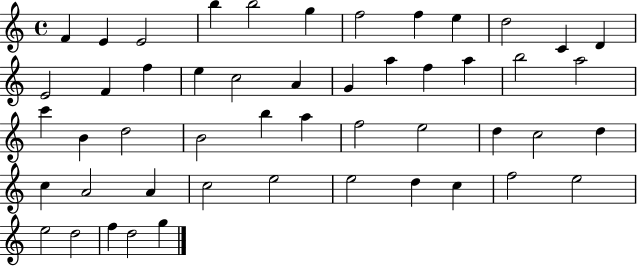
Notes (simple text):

F4/q E4/q E4/h B5/q B5/h G5/q F5/h F5/q E5/q D5/h C4/q D4/q E4/h F4/q F5/q E5/q C5/h A4/q G4/q A5/q F5/q A5/q B5/h A5/h C6/q B4/q D5/h B4/h B5/q A5/q F5/h E5/h D5/q C5/h D5/q C5/q A4/h A4/q C5/h E5/h E5/h D5/q C5/q F5/h E5/h E5/h D5/h F5/q D5/h G5/q